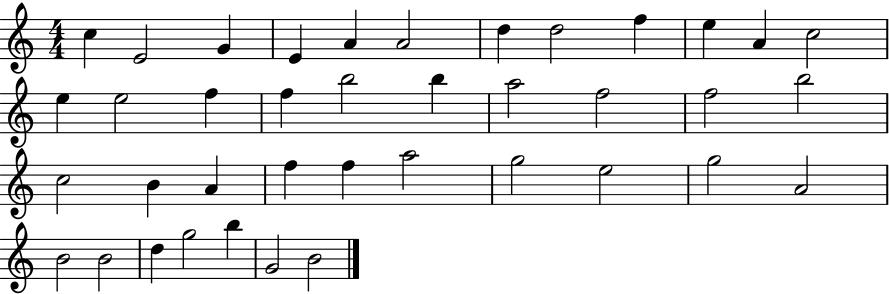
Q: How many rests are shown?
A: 0